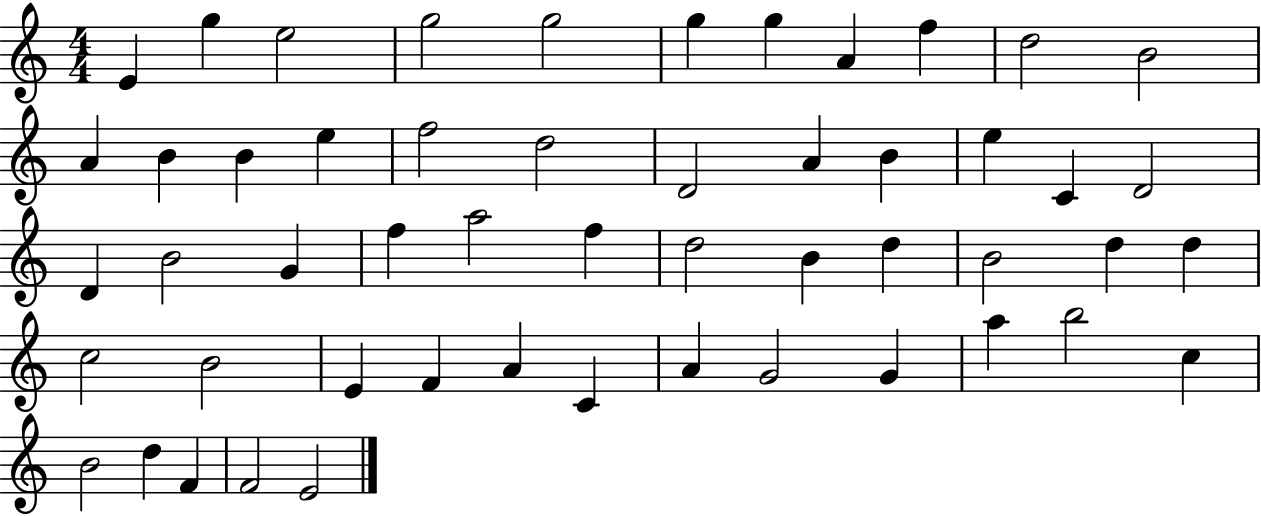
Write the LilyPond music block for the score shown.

{
  \clef treble
  \numericTimeSignature
  \time 4/4
  \key c \major
  e'4 g''4 e''2 | g''2 g''2 | g''4 g''4 a'4 f''4 | d''2 b'2 | \break a'4 b'4 b'4 e''4 | f''2 d''2 | d'2 a'4 b'4 | e''4 c'4 d'2 | \break d'4 b'2 g'4 | f''4 a''2 f''4 | d''2 b'4 d''4 | b'2 d''4 d''4 | \break c''2 b'2 | e'4 f'4 a'4 c'4 | a'4 g'2 g'4 | a''4 b''2 c''4 | \break b'2 d''4 f'4 | f'2 e'2 | \bar "|."
}